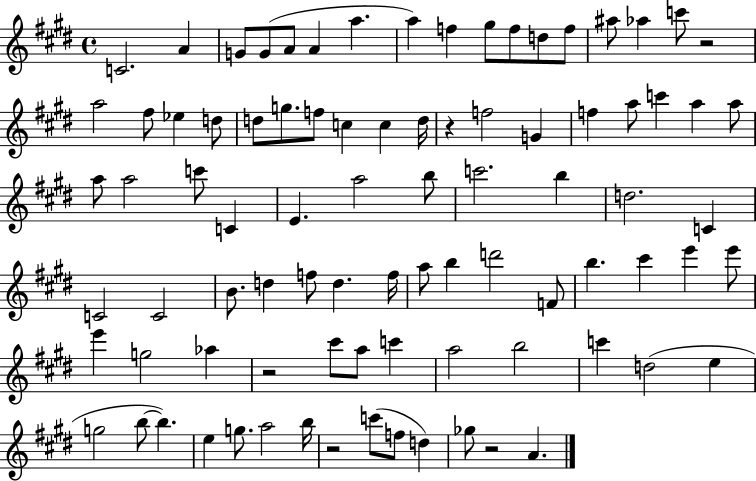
C4/h. A4/q G4/e G4/e A4/e A4/q A5/q. A5/q F5/q G#5/e F5/e D5/e F5/e A#5/e Ab5/q C6/e R/h A5/h F#5/e Eb5/q D5/e D5/e G5/e. F5/e C5/q C5/q D5/s R/q F5/h G4/q F5/q A5/e C6/q A5/q A5/e A5/e A5/h C6/e C4/q E4/q. A5/h B5/e C6/h. B5/q D5/h. C4/q C4/h C4/h B4/e. D5/q F5/e D5/q. F5/s A5/e B5/q D6/h F4/e B5/q. C#6/q E6/q E6/e E6/q G5/h Ab5/q R/h C#6/e A5/e C6/q A5/h B5/h C6/q D5/h E5/q G5/h B5/e B5/q. E5/q G5/e. A5/h B5/s R/h C6/e F5/e D5/q Gb5/e R/h A4/q.